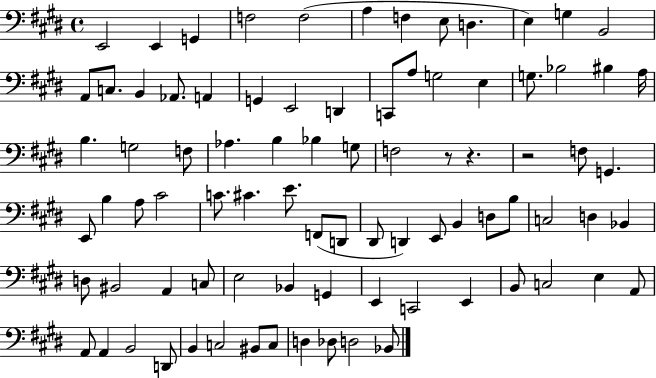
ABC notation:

X:1
T:
M:C
L:1/8
K:E clef=bass
E,,4 E,,2 =G,,2 | =F,4 (=F,4 | A,2 =F,2 E, =D,3 | E,2) =G,2 B,,4 |
A,, =C,3/2 B,,2 _A,,3/2 =A,,2 | =G,,2 E,,4 =D,,2 | =C,, A, =G,4 E,2 | =G,3/2 _B,4 ^B,2 A,/2 |
B,3 =G,4 =F, | _A,3 B,2 _B,2 =G, | =F,4 z z3 | z4 =F, =G,,3 |
E,, B,2 A, C4 | =C3/2 ^C3 E3/2 (=F,, =D,, | D,, =D,,2) E,, B,,2 =D, B, | =C,4 =D,2 _B,,2 |
=D, ^B,,4 A,,2 =C, | E,4 _B,,2 =G,,2 | E,,2 =C,,4 E,,2 | B,, =C,4 E,2 A,, |
A,, A,,2 B,,4 =D,, | B,,2 =C,4 ^B,, =C, | =D,2 _D, =D,4 _B,, |]